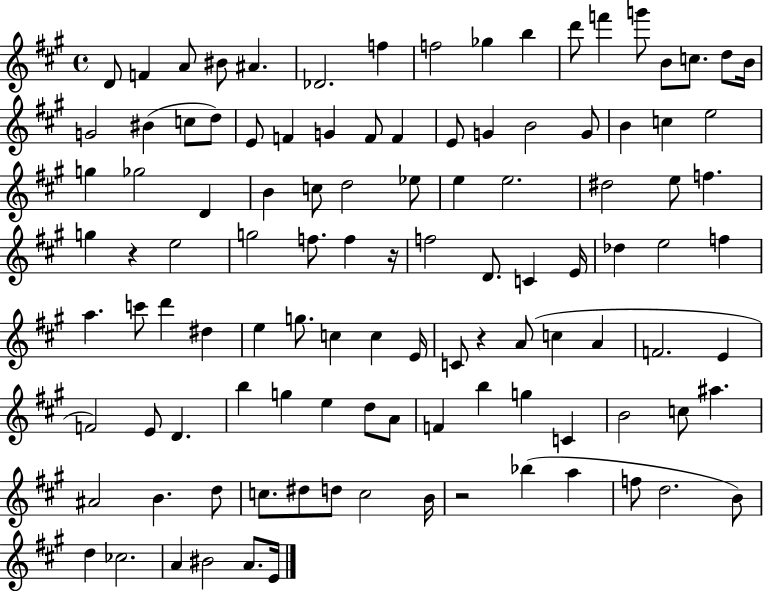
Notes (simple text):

D4/e F4/q A4/e B#4/e A#4/q. Db4/h. F5/q F5/h Gb5/q B5/q D6/e F6/q G6/e B4/e C5/e. D5/e B4/s G4/h B#4/q C5/e D5/e E4/e F4/q G4/q F4/e F4/q E4/e G4/q B4/h G4/e B4/q C5/q E5/h G5/q Gb5/h D4/q B4/q C5/e D5/h Eb5/e E5/q E5/h. D#5/h E5/e F5/q. G5/q R/q E5/h G5/h F5/e. F5/q R/s F5/h D4/e. C4/q E4/s Db5/q E5/h F5/q A5/q. C6/e D6/q D#5/q E5/q G5/e. C5/q C5/q E4/s C4/e R/q A4/e C5/q A4/q F4/h. E4/q F4/h E4/e D4/q. B5/q G5/q E5/q D5/e A4/e F4/q B5/q G5/q C4/q B4/h C5/e A#5/q. A#4/h B4/q. D5/e C5/e. D#5/e D5/e C5/h B4/s R/h Bb5/q A5/q F5/e D5/h. B4/e D5/q Cb5/h. A4/q B#4/h A4/e. E4/s